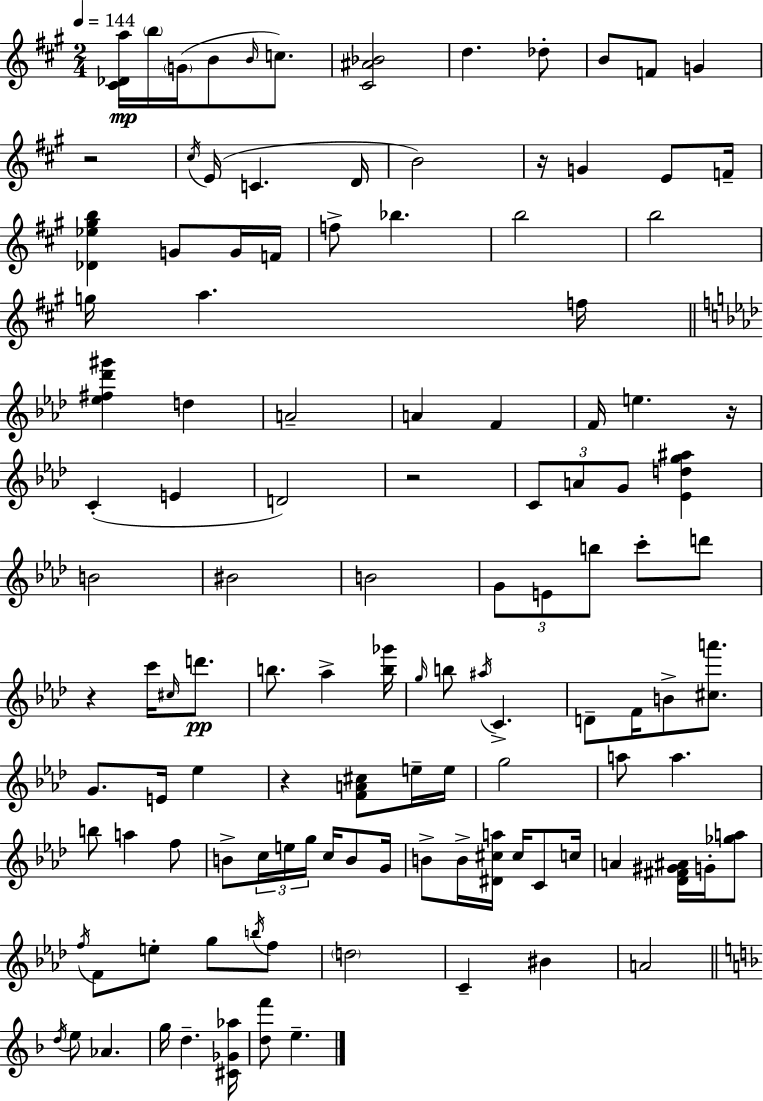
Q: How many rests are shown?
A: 6